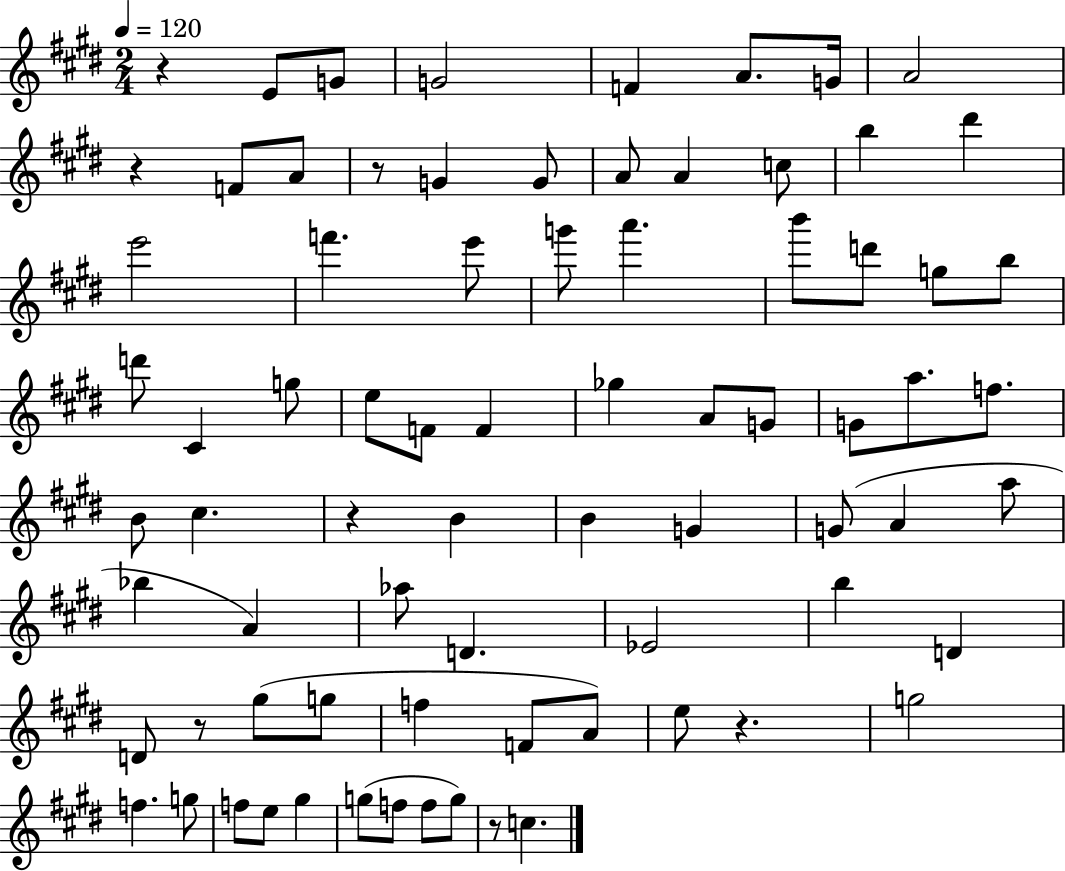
{
  \clef treble
  \numericTimeSignature
  \time 2/4
  \key e \major
  \tempo 4 = 120
  r4 e'8 g'8 | g'2 | f'4 a'8. g'16 | a'2 | \break r4 f'8 a'8 | r8 g'4 g'8 | a'8 a'4 c''8 | b''4 dis'''4 | \break e'''2 | f'''4. e'''8 | g'''8 a'''4. | b'''8 d'''8 g''8 b''8 | \break d'''8 cis'4 g''8 | e''8 f'8 f'4 | ges''4 a'8 g'8 | g'8 a''8. f''8. | \break b'8 cis''4. | r4 b'4 | b'4 g'4 | g'8( a'4 a''8 | \break bes''4 a'4) | aes''8 d'4. | ees'2 | b''4 d'4 | \break d'8 r8 gis''8( g''8 | f''4 f'8 a'8) | e''8 r4. | g''2 | \break f''4. g''8 | f''8 e''8 gis''4 | g''8( f''8 f''8 g''8) | r8 c''4. | \break \bar "|."
}